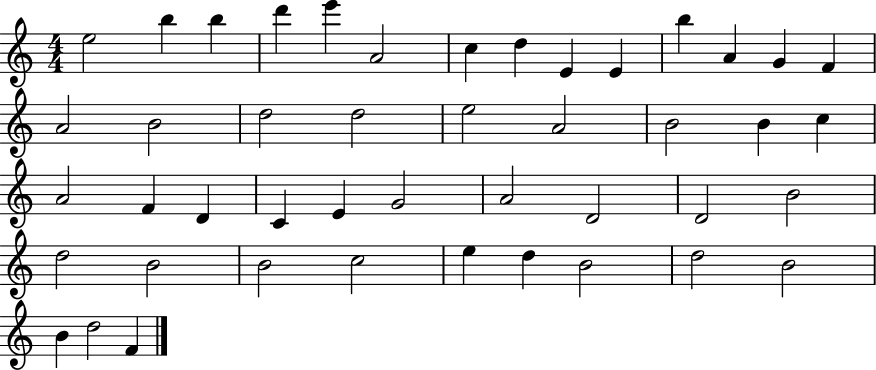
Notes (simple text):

E5/h B5/q B5/q D6/q E6/q A4/h C5/q D5/q E4/q E4/q B5/q A4/q G4/q F4/q A4/h B4/h D5/h D5/h E5/h A4/h B4/h B4/q C5/q A4/h F4/q D4/q C4/q E4/q G4/h A4/h D4/h D4/h B4/h D5/h B4/h B4/h C5/h E5/q D5/q B4/h D5/h B4/h B4/q D5/h F4/q